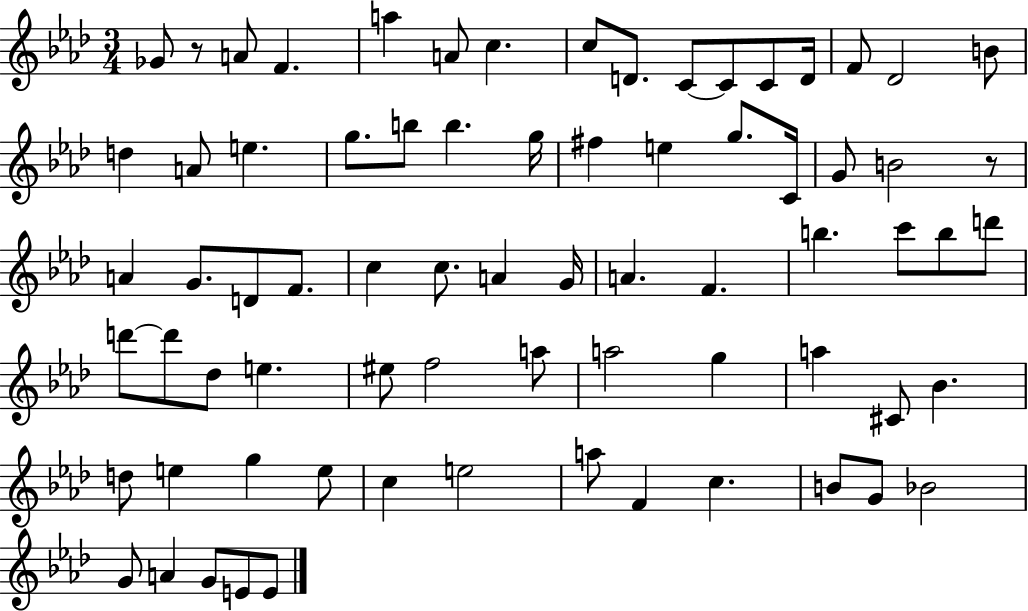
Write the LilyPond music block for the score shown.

{
  \clef treble
  \numericTimeSignature
  \time 3/4
  \key aes \major
  ges'8 r8 a'8 f'4. | a''4 a'8 c''4. | c''8 d'8. c'8~ c'8 c'8 d'16 | f'8 des'2 b'8 | \break d''4 a'8 e''4. | g''8. b''8 b''4. g''16 | fis''4 e''4 g''8. c'16 | g'8 b'2 r8 | \break a'4 g'8. d'8 f'8. | c''4 c''8. a'4 g'16 | a'4. f'4. | b''4. c'''8 b''8 d'''8 | \break d'''8~ d'''8 des''8 e''4. | eis''8 f''2 a''8 | a''2 g''4 | a''4 cis'8 bes'4. | \break d''8 e''4 g''4 e''8 | c''4 e''2 | a''8 f'4 c''4. | b'8 g'8 bes'2 | \break g'8 a'4 g'8 e'8 e'8 | \bar "|."
}